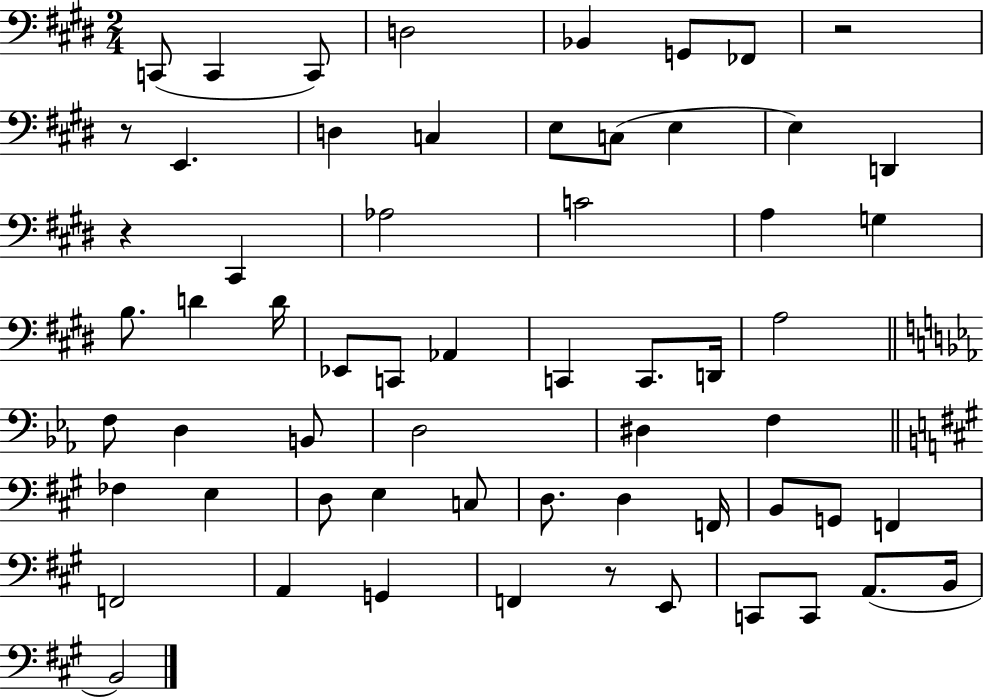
C2/e C2/q C2/e D3/h Bb2/q G2/e Fb2/e R/h R/e E2/q. D3/q C3/q E3/e C3/e E3/q E3/q D2/q R/q C#2/q Ab3/h C4/h A3/q G3/q B3/e. D4/q D4/s Eb2/e C2/e Ab2/q C2/q C2/e. D2/s A3/h F3/e D3/q B2/e D3/h D#3/q F3/q Fb3/q E3/q D3/e E3/q C3/e D3/e. D3/q F2/s B2/e G2/e F2/q F2/h A2/q G2/q F2/q R/e E2/e C2/e C2/e A2/e. B2/s B2/h